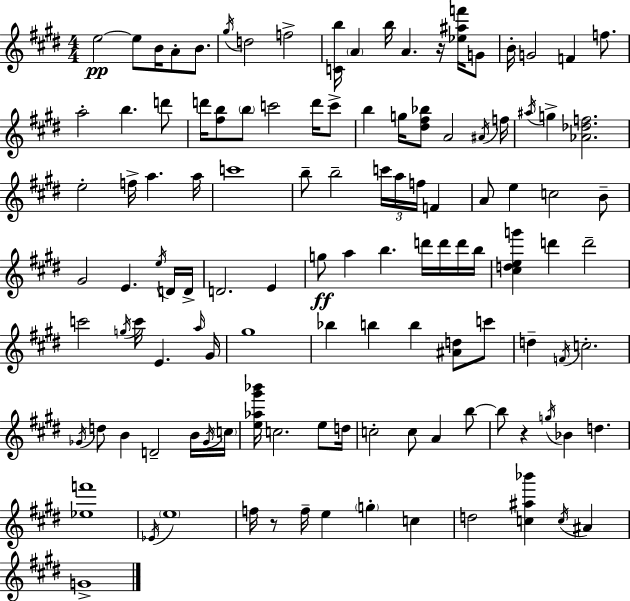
E5/h E5/e B4/s A4/e B4/e. {G#5/s} D5/h F5/h [C4,B5]/s A4/q B5/s A4/q. R/s [Eb5,A#5,F6]/s G4/e B4/s G4/h F4/q F5/e. A5/h B5/q. D6/e D6/s [F#5,B5]/e B5/e C6/h D6/s C6/e B5/q G5/s [D#5,F#5,Bb5]/e A4/h {A#4/s} F5/s {A#5/s} G5/q [Ab4,Db5,F5]/h. E5/h F5/s A5/q. A5/s C6/w B5/e B5/h 3(C6/s A5/s F5/s) F4/q A4/e E5/q C5/h B4/e G#4/h E4/q. {E5/s} D4/s D4/s D4/h. E4/q G5/e A5/q B5/q. D6/s D6/s D6/s B5/s [C#5,D5,E5,G6]/q D6/q D6/h C6/h {G5/s} C6/s E4/q. {A5/s} G#4/s G#5/w Bb5/q B5/q B5/q [A#4,D5]/e C6/e D5/q {F4/s} C5/h. {Gb4/s} D5/e B4/q D4/h B4/s {Gb4/s} C5/s [E5,Ab5,G#6,Bb6]/s C5/h. E5/e D5/s C5/h C5/e A4/q B5/e B5/e R/q {G5/s} Bb4/q D5/q. [Eb5,F6]/w {Eb4/s} E5/w F5/s R/e F5/s E5/q G5/q C5/q D5/h [C5,A#5,Bb6]/q {C5/s} A#4/q G4/w